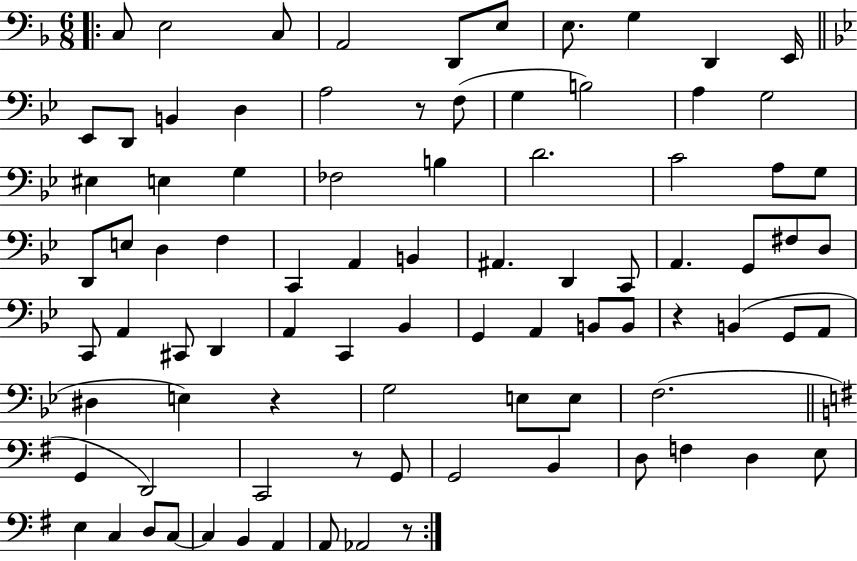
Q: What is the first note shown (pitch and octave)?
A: C3